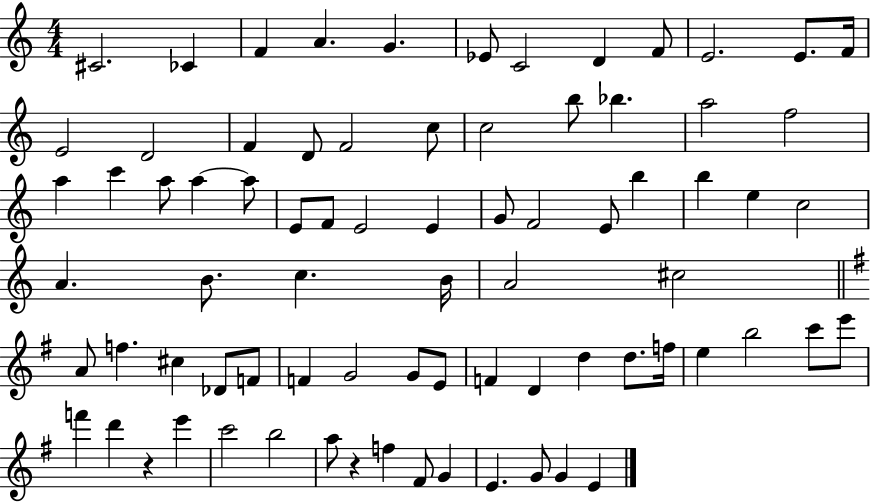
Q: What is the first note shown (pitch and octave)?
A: C#4